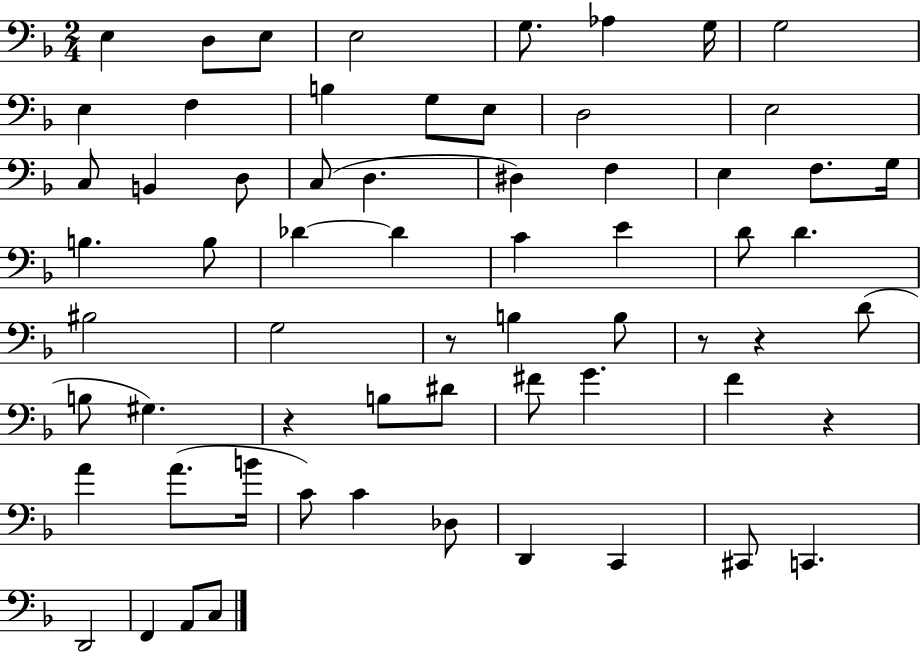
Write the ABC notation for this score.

X:1
T:
M:2/4
L:1/8
K:F clef=bass
E,2 D, E, | E,4 | G,3/2 _A,2 G,/2 | G,4 |
E,2 F,2 | =B,2 G, E, | D,4 | E,4 |
C, =B,,2 D, | (C, D,3 | ^D,2) F,2 | E,2 F,3/2 G,/2 |
=B,3 =B, | _D2- _D2 | C2 E2 | D D3 |
^B,4 | G,4 | z =B,2 =B, | z z2 (D |
=B, ^G,3) | z2 =B, ^D | ^F G3 | F2 z2 |
A2 (A3/2 =B/2 | C) C2 _D, | D,,2 C,,2 | ^C,, =C,,3 |
D,,4 | F,,2 A,, C, |]